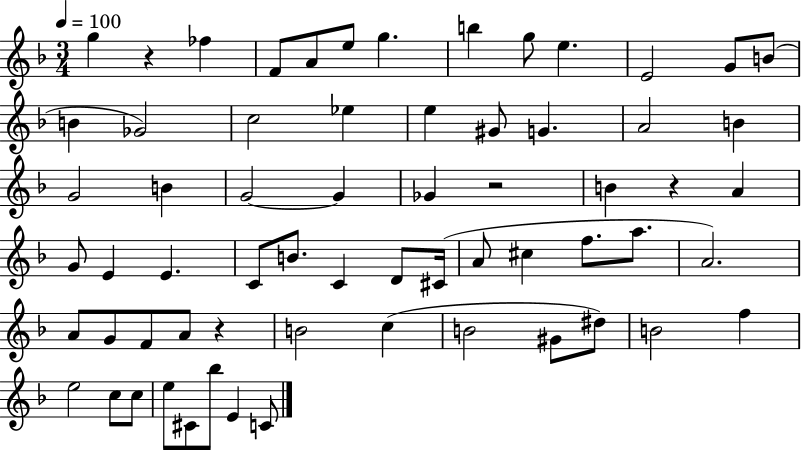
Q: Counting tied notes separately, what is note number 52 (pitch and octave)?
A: F5